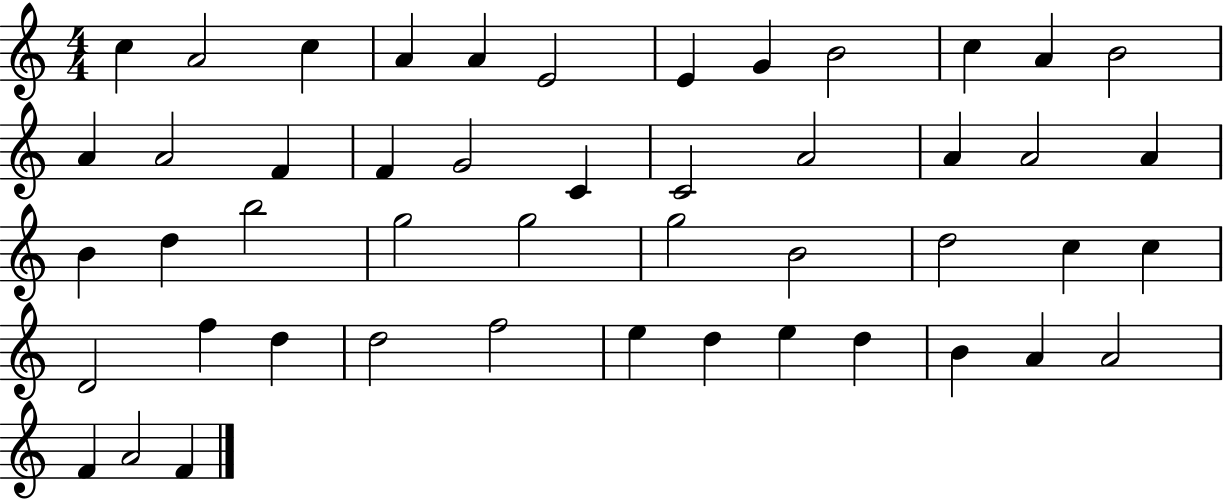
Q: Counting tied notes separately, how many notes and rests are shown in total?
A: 48